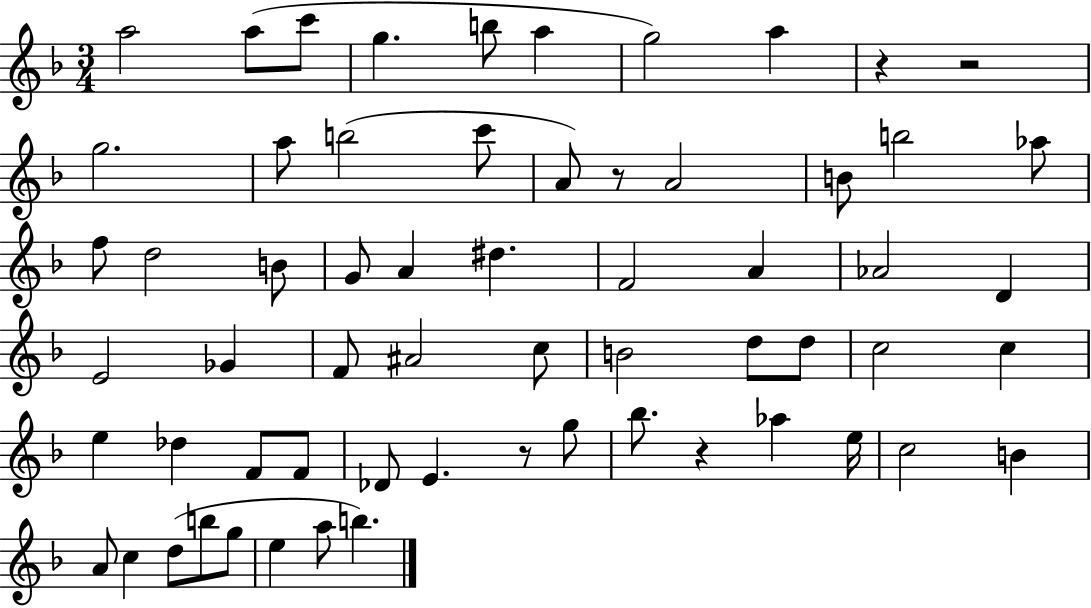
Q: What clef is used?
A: treble